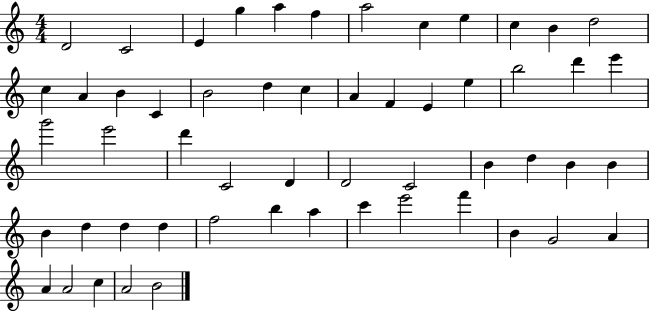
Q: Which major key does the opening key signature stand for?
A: C major